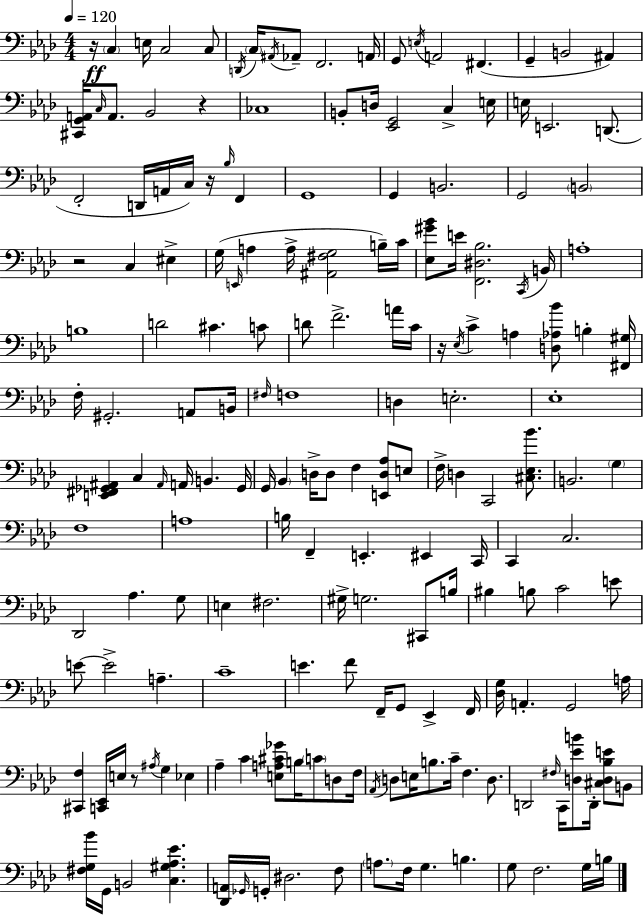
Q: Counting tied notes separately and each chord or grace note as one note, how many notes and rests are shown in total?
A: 184